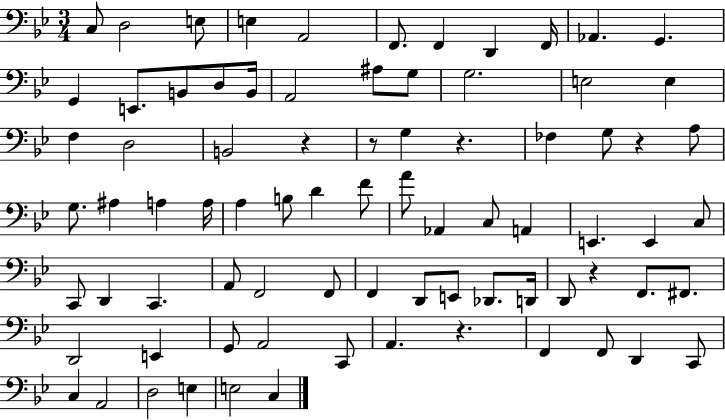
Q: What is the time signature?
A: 3/4